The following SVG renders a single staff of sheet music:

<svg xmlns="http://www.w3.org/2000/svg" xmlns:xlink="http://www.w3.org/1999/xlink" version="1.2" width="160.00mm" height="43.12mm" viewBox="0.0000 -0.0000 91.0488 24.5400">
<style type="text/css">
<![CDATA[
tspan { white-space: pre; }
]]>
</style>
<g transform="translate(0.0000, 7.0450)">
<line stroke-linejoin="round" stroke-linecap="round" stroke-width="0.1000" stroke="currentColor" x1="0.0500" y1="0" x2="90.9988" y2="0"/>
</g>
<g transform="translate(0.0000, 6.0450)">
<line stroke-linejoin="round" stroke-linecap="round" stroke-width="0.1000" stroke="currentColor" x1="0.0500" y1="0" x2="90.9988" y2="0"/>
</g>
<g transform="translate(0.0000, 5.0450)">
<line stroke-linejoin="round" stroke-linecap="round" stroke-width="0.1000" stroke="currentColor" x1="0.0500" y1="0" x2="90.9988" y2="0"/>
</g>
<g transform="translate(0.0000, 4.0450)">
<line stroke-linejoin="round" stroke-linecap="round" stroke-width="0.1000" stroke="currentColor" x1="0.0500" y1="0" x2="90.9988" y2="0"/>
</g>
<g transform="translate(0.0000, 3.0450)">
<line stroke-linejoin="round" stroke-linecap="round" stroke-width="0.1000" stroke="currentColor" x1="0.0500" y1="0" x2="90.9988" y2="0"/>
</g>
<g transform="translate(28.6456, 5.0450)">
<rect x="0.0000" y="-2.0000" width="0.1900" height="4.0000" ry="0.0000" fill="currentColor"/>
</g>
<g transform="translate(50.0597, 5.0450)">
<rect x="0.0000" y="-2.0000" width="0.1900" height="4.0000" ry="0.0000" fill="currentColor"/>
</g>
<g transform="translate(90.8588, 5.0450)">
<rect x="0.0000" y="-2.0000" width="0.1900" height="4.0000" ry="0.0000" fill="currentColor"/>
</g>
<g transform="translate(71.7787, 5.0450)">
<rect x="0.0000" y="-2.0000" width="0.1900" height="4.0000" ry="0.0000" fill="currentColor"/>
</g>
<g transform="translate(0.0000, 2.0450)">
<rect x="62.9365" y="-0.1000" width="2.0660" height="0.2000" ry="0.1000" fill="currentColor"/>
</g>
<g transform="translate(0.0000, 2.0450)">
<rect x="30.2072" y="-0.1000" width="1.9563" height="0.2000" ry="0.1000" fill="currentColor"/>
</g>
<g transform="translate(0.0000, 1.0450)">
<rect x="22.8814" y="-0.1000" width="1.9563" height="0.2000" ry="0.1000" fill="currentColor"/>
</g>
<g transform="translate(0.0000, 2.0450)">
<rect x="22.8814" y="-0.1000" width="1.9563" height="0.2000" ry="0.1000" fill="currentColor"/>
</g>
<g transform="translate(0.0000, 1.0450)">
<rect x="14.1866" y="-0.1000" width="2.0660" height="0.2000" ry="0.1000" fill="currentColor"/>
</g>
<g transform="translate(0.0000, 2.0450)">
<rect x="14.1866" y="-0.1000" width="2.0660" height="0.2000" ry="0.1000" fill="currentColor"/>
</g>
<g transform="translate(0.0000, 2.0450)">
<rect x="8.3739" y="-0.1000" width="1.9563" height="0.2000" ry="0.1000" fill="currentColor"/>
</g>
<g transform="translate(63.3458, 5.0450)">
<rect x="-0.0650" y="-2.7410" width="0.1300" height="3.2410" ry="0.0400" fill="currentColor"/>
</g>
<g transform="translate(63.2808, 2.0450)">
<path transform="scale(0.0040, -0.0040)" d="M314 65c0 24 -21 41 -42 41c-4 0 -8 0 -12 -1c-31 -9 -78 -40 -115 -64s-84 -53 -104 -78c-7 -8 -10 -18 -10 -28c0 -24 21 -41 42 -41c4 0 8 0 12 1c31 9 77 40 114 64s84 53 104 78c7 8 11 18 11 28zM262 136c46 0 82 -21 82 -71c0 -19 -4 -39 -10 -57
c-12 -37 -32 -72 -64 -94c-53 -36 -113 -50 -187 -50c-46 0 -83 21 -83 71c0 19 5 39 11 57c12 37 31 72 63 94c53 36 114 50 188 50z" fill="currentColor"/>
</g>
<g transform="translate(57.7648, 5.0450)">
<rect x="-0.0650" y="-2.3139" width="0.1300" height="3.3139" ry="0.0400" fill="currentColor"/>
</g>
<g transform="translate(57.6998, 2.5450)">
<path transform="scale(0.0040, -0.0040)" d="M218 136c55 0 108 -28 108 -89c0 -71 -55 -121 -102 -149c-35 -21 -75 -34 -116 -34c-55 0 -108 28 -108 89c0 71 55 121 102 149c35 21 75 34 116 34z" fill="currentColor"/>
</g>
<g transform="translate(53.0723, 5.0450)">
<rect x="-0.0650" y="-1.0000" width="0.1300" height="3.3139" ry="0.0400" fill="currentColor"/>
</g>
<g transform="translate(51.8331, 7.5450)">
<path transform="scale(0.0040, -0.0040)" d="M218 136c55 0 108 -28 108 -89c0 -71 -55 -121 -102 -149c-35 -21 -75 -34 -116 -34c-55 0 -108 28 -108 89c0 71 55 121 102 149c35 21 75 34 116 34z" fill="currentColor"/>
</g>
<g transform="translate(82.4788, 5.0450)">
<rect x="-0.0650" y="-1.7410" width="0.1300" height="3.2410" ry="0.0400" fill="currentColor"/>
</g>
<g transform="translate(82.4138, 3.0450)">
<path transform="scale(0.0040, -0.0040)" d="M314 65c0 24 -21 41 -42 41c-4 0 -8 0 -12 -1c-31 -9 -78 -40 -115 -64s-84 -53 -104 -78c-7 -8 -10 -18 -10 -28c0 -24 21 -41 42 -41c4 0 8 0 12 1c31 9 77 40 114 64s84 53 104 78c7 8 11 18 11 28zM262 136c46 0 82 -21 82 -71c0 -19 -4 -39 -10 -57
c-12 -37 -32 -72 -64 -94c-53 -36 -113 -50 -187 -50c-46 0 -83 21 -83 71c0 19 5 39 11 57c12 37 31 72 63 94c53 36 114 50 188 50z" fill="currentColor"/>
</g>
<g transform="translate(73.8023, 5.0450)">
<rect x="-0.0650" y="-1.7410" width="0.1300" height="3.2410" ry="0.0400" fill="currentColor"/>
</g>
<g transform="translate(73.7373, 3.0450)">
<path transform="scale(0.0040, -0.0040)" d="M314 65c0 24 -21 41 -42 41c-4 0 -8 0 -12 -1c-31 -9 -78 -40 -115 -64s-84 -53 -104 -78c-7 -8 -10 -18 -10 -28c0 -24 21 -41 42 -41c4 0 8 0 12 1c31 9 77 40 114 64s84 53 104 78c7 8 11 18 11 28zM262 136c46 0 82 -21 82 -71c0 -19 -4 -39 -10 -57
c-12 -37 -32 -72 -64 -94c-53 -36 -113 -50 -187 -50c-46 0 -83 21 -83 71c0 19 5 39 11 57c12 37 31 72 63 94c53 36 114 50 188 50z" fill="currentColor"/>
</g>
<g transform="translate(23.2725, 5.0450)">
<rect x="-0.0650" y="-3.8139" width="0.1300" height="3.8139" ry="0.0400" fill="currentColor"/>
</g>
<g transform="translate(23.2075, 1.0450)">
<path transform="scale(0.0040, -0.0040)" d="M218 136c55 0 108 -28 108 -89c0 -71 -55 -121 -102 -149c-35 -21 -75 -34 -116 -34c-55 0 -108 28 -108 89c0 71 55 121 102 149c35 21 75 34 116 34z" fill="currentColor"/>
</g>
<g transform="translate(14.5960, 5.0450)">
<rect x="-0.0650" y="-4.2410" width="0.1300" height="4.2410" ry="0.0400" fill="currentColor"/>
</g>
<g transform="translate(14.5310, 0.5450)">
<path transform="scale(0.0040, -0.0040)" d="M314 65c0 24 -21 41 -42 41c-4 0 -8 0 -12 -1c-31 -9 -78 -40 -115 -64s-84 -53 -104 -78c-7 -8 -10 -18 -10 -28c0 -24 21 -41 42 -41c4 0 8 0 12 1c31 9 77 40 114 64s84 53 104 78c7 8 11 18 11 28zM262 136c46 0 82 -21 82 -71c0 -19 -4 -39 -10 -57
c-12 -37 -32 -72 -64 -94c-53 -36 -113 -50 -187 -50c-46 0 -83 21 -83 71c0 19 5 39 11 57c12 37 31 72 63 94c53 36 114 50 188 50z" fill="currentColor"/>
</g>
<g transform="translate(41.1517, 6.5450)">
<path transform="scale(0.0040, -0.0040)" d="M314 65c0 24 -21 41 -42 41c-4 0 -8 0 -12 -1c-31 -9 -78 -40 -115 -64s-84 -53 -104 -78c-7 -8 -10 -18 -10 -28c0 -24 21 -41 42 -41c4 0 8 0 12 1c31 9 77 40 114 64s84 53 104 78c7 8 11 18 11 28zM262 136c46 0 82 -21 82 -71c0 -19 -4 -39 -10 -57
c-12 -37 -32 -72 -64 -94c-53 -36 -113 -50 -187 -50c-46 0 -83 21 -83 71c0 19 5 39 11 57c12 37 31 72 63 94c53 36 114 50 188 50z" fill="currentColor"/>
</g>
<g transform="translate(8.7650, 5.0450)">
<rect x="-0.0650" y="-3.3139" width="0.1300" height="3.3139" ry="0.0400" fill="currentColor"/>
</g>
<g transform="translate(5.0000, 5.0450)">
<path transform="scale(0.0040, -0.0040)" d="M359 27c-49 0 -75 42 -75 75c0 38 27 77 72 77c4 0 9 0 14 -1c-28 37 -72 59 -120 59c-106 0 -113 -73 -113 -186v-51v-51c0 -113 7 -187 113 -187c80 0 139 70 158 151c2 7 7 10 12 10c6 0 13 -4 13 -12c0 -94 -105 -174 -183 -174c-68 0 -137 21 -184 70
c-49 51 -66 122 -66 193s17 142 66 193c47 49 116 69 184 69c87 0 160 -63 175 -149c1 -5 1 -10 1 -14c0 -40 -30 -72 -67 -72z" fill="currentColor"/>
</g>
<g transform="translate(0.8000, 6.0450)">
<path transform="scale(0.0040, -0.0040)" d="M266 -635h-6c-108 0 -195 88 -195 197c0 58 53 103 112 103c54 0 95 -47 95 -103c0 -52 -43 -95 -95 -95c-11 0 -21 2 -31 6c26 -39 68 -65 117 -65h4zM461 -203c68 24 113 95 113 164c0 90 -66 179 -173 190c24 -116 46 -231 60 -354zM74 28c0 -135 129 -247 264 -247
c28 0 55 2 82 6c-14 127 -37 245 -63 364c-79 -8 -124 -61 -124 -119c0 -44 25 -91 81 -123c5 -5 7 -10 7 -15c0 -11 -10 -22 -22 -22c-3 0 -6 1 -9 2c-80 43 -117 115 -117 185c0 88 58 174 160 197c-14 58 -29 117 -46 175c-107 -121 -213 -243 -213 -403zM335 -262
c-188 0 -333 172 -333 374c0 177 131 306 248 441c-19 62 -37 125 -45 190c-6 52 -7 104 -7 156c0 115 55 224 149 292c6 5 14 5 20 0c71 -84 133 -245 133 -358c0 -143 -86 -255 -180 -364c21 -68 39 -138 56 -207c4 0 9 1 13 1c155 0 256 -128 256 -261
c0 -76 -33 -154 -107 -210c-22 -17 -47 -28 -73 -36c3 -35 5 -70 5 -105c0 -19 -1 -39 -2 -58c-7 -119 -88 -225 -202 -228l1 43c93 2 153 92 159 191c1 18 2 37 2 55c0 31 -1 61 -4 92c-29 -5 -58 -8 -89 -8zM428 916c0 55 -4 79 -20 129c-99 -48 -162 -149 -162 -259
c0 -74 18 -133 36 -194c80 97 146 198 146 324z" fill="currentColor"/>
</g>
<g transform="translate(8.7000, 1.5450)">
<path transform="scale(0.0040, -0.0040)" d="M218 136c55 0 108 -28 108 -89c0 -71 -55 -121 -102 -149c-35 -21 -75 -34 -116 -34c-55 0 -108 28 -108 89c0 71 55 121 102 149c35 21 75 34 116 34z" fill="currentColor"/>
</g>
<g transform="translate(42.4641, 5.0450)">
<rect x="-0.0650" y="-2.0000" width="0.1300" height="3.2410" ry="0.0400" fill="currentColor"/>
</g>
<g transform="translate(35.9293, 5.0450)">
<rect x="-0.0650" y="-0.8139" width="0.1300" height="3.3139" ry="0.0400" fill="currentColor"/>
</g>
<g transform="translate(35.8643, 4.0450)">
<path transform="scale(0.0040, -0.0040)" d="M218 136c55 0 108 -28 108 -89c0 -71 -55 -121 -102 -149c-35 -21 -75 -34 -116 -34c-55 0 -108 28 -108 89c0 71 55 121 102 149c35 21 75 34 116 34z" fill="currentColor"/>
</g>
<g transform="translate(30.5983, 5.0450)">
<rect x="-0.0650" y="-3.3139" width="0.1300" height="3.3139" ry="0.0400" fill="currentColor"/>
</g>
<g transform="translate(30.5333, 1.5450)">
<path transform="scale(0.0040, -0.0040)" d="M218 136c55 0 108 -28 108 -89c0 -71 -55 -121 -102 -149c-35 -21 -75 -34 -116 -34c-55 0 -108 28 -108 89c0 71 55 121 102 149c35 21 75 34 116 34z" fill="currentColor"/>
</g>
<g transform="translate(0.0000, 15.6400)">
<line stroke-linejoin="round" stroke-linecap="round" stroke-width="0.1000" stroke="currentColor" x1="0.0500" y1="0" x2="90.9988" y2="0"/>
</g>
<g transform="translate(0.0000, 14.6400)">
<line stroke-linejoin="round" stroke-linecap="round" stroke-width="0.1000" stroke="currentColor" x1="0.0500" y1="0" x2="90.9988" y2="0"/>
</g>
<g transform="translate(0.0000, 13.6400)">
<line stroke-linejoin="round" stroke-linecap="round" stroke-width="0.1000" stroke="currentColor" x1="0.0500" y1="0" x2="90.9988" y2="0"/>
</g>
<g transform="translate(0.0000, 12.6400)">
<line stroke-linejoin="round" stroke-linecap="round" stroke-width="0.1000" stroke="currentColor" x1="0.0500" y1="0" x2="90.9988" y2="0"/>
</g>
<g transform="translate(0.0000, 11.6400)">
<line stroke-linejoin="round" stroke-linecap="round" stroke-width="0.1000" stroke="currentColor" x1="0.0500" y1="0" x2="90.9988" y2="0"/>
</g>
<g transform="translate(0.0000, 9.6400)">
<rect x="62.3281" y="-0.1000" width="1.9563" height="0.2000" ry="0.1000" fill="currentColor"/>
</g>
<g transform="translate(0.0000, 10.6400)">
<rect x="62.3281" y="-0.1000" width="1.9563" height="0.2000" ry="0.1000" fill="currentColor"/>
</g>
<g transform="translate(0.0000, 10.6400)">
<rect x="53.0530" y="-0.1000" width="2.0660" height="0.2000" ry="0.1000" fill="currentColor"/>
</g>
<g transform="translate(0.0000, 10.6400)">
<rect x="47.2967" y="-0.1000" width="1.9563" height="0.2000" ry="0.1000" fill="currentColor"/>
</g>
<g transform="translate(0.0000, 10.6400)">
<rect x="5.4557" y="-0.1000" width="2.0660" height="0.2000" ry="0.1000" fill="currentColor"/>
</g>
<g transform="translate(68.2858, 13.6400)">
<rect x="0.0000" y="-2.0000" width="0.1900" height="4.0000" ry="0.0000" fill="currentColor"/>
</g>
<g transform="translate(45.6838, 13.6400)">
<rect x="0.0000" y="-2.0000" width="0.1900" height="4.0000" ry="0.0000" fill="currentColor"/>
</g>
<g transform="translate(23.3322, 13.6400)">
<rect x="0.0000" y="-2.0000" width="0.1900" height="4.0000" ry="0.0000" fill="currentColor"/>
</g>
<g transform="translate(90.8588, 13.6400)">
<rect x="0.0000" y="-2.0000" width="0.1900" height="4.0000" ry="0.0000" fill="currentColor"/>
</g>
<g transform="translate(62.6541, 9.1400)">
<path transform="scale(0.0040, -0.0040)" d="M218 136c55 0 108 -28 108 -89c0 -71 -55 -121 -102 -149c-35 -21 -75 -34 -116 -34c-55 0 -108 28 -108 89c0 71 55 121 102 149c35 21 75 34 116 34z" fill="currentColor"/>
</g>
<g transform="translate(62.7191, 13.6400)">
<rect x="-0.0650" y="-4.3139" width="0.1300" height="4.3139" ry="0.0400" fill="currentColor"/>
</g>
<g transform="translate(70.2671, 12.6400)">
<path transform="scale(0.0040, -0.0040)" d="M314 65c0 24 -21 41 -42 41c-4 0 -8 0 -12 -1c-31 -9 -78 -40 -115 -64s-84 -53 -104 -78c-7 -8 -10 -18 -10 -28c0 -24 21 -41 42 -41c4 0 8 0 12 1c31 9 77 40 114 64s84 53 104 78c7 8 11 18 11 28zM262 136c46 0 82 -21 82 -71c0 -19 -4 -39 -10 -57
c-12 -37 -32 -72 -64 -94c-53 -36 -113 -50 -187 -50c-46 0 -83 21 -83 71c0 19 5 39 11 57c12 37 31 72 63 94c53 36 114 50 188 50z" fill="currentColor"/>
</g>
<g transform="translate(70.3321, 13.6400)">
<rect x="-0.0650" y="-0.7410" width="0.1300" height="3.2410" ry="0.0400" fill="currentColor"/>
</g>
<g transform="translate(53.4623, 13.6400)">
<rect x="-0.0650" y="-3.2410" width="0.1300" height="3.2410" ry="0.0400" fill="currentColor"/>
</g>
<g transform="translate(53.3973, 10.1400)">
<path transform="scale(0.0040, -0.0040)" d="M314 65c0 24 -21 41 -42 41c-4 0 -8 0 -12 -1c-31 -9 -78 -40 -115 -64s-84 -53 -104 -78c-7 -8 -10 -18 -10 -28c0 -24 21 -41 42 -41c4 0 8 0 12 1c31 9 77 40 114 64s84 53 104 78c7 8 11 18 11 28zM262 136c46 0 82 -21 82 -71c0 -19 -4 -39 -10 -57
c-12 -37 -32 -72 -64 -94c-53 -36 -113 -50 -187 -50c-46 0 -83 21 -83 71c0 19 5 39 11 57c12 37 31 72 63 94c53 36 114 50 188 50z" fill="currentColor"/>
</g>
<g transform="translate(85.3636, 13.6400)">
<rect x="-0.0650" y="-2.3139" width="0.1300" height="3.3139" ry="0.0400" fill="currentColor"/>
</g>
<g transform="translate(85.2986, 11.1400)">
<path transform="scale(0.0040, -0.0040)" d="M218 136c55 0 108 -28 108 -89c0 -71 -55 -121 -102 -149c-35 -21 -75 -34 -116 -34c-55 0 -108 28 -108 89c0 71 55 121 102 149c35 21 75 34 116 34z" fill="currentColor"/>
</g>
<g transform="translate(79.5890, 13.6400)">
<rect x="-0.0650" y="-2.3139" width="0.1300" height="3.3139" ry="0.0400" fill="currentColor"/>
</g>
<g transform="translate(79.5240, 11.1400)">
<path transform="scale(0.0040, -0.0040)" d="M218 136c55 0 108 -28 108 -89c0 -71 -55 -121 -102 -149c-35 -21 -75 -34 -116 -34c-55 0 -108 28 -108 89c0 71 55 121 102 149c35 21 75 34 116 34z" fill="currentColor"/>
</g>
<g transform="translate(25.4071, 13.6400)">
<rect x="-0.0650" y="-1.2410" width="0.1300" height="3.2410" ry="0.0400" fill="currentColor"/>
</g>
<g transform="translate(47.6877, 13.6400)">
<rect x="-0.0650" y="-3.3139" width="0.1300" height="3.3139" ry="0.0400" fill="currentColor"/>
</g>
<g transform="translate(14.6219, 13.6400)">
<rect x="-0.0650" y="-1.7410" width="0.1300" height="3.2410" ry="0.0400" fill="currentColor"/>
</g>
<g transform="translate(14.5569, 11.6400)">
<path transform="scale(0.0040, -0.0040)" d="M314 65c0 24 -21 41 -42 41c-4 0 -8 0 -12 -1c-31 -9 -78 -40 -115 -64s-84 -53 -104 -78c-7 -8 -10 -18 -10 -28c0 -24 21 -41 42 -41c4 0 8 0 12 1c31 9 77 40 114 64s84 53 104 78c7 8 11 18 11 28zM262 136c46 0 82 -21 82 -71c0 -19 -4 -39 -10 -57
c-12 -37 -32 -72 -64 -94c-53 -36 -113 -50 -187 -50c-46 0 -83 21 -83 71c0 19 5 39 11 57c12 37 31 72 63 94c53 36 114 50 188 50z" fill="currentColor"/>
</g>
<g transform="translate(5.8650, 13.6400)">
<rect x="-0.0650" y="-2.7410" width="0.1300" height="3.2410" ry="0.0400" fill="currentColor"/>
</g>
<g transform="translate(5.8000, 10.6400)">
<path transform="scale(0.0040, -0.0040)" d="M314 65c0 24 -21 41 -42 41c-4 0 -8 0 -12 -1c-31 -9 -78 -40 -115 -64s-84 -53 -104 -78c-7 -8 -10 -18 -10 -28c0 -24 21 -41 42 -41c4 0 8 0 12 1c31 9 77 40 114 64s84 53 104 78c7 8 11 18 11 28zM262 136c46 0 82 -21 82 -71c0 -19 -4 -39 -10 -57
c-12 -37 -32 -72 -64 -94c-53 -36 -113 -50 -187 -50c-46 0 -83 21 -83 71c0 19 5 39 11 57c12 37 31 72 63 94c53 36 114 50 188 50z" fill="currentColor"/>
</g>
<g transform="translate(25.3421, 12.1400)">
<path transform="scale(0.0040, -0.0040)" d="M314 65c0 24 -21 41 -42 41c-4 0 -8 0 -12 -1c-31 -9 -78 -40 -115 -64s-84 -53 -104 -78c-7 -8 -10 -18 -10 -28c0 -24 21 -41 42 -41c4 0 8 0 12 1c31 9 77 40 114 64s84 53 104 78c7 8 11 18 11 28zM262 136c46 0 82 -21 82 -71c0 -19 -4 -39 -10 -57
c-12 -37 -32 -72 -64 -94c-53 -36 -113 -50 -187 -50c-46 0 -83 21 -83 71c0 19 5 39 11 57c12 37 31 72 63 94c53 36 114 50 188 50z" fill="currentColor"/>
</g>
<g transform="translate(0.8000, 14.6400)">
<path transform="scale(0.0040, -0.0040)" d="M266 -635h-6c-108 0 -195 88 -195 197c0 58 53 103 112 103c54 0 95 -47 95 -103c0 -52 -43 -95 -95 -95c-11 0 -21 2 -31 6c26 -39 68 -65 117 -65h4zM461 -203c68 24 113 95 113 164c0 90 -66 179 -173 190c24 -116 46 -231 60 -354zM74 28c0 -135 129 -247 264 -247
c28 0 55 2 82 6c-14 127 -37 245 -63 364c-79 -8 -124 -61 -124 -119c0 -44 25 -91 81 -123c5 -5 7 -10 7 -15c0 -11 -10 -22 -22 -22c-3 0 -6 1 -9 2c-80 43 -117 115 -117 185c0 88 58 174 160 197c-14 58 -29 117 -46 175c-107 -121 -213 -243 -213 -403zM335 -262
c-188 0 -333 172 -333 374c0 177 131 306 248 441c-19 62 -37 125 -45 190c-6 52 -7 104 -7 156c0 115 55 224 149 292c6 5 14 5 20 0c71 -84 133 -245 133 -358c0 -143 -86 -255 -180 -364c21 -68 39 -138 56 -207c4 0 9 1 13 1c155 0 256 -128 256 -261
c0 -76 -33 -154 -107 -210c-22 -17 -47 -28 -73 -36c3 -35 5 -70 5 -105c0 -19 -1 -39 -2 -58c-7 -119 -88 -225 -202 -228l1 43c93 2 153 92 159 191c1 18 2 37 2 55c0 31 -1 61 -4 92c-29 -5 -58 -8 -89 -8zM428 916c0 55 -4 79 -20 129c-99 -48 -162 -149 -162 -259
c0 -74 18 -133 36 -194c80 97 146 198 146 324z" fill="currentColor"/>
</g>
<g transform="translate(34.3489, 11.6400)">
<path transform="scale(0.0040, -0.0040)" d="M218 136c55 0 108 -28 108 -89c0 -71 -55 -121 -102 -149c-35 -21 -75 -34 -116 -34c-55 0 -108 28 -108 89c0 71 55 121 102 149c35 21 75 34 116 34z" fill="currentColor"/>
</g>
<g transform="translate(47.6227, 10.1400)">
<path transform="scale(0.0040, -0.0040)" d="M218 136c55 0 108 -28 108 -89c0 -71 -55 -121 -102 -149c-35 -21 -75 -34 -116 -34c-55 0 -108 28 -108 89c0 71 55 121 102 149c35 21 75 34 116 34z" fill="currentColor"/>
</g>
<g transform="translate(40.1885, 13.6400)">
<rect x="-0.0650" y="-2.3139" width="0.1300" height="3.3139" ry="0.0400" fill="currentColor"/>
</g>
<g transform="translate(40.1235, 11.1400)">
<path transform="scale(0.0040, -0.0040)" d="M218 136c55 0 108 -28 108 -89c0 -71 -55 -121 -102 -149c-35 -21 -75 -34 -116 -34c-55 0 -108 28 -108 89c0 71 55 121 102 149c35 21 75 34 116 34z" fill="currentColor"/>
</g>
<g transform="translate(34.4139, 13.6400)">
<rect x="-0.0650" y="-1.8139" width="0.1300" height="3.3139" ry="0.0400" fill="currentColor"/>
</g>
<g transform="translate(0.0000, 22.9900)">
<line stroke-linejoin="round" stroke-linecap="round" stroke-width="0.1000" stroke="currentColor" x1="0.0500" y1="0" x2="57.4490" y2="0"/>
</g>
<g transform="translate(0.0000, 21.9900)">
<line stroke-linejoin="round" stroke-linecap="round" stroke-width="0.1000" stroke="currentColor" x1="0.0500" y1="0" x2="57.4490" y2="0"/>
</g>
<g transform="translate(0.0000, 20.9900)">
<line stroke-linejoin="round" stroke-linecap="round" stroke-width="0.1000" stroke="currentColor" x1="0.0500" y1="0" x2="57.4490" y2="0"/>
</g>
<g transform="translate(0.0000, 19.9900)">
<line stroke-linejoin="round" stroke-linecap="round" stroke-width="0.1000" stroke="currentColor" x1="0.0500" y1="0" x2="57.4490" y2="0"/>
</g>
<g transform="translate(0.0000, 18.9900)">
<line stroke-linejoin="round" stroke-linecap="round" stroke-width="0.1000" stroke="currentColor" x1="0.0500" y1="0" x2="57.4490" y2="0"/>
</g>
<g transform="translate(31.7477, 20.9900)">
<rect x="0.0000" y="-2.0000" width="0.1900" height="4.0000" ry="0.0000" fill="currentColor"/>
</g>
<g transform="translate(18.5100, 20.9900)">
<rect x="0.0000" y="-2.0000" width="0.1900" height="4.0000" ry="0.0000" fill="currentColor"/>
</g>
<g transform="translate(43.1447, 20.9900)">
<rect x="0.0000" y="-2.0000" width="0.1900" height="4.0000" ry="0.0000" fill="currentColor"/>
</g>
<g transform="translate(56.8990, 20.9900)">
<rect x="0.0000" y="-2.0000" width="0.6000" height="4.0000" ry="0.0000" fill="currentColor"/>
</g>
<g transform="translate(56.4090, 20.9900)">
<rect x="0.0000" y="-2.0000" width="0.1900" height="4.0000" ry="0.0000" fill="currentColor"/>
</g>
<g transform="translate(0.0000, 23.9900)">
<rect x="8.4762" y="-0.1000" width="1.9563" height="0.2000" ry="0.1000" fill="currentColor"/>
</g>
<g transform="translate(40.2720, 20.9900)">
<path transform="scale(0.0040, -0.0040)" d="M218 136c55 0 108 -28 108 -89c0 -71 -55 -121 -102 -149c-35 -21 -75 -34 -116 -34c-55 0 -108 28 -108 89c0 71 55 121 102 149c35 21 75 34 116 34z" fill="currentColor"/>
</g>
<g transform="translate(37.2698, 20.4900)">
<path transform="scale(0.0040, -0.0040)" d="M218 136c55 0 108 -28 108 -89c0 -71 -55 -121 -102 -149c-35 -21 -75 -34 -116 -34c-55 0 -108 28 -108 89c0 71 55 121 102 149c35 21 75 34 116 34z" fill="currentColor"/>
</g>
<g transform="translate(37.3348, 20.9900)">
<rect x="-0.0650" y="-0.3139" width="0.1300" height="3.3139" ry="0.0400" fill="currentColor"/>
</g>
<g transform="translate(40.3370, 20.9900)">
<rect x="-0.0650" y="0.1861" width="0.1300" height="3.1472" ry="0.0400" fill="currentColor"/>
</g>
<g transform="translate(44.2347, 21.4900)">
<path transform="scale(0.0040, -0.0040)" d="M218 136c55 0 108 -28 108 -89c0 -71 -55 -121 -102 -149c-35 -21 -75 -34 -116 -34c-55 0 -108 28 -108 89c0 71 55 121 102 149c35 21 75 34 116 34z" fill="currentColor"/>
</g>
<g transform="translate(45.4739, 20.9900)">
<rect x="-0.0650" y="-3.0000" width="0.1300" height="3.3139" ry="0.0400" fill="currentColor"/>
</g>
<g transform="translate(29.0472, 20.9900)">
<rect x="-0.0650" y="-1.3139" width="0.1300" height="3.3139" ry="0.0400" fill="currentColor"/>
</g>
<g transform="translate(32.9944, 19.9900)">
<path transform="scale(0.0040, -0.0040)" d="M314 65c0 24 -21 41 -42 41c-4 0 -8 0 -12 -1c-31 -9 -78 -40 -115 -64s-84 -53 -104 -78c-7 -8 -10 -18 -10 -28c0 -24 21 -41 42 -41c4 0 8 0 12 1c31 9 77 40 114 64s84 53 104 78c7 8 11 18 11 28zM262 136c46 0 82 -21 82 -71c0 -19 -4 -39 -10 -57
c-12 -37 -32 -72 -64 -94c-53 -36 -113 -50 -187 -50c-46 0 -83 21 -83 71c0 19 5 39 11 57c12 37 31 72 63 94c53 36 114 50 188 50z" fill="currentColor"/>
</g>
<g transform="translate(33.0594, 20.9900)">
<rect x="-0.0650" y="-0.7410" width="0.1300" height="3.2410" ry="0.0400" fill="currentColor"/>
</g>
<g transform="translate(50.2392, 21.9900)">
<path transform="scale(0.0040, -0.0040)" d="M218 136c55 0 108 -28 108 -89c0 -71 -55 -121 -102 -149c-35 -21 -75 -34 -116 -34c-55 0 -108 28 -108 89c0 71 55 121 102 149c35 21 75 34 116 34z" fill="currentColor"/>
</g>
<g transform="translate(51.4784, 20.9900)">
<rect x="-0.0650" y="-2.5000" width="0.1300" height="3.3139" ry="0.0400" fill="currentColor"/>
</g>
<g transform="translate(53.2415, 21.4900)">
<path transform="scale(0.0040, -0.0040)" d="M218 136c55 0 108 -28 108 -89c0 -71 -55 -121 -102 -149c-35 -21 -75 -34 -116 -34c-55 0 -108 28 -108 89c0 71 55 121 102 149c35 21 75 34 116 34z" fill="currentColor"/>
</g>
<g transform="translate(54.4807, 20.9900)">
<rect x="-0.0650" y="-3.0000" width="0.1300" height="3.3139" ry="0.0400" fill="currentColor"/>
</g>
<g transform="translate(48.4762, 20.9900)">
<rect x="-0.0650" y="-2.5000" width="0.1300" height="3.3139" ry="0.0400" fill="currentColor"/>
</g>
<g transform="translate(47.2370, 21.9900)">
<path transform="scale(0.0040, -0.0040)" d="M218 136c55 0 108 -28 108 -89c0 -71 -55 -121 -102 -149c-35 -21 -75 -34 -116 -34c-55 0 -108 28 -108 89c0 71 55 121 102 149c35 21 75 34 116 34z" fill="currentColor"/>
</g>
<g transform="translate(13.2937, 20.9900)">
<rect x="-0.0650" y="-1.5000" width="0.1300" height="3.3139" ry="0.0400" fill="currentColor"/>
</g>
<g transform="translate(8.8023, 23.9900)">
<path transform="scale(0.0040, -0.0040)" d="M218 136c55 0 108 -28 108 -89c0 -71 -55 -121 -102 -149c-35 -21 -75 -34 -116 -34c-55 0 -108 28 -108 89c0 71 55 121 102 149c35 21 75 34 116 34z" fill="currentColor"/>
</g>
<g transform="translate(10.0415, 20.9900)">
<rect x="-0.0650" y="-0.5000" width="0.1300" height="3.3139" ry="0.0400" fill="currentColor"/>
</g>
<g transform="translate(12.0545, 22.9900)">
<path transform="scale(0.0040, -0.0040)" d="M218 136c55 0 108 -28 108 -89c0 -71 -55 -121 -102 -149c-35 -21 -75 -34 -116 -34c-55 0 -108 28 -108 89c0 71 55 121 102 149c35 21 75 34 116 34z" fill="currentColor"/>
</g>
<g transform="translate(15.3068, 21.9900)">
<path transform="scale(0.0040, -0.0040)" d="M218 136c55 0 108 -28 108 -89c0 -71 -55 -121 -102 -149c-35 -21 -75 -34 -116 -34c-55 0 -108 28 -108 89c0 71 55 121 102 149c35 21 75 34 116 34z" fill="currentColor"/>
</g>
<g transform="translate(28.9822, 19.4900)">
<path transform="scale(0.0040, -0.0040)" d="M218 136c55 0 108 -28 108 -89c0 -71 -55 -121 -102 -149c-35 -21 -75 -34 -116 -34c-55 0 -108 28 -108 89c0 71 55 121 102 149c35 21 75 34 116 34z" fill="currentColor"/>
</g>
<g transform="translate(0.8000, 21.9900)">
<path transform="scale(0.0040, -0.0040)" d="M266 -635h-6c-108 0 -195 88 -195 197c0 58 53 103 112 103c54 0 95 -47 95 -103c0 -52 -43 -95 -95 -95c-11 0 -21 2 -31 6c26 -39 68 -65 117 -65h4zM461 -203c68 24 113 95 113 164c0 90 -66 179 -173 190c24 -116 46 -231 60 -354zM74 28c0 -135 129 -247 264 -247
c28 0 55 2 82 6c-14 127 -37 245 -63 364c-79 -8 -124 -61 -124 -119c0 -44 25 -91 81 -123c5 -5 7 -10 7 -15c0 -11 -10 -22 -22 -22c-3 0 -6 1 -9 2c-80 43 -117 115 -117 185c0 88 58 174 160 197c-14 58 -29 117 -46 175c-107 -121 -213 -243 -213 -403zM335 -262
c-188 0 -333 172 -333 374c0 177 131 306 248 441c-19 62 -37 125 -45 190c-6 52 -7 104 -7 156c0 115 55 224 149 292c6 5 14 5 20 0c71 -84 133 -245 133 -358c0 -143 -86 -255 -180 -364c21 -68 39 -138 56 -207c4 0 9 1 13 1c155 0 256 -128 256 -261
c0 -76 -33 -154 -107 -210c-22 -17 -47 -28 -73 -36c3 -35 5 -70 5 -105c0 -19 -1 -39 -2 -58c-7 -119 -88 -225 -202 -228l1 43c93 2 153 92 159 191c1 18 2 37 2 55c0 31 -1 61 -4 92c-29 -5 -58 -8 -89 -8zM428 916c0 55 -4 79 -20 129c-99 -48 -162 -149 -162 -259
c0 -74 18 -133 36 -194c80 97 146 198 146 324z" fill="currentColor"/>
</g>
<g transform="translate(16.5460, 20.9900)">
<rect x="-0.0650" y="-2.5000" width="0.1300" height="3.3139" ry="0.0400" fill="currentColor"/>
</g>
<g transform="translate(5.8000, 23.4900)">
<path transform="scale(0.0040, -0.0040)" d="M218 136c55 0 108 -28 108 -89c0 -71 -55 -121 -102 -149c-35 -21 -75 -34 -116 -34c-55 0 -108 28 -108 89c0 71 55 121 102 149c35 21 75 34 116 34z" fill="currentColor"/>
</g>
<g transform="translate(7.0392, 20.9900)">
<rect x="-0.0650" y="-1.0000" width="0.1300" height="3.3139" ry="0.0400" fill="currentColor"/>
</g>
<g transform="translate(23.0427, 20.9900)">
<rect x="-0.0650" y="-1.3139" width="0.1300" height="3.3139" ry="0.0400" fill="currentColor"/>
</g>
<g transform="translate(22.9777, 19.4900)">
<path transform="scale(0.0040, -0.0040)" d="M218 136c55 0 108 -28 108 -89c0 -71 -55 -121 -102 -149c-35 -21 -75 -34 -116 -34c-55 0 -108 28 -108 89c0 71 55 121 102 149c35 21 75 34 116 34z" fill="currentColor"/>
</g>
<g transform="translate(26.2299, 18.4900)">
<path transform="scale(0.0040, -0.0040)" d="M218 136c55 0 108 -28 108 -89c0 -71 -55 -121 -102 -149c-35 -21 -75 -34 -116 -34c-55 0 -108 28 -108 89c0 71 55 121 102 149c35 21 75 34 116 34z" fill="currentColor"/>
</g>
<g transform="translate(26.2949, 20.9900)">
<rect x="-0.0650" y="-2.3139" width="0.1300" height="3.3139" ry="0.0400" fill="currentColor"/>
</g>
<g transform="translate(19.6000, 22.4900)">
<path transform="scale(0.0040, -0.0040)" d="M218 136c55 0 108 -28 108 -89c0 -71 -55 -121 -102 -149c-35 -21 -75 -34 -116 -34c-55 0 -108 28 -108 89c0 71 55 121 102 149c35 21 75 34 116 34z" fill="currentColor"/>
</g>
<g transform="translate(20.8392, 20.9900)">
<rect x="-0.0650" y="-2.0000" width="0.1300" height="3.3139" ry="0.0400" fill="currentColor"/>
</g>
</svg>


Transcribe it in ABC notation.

X:1
T:
M:C
L:1/8
K:C
b2 d'4 c'2 | b2 d2 F4 | D2 g2 a4 | f4 f4 |
a4 f4 | e4 f2 g2 | b2 b4 d'2 | d4 g2 g2 |
D2 C2 E2 G2 | F2 e2 g2 e2 | d4 c2 B2 | A2 G2 G2 A2 |]